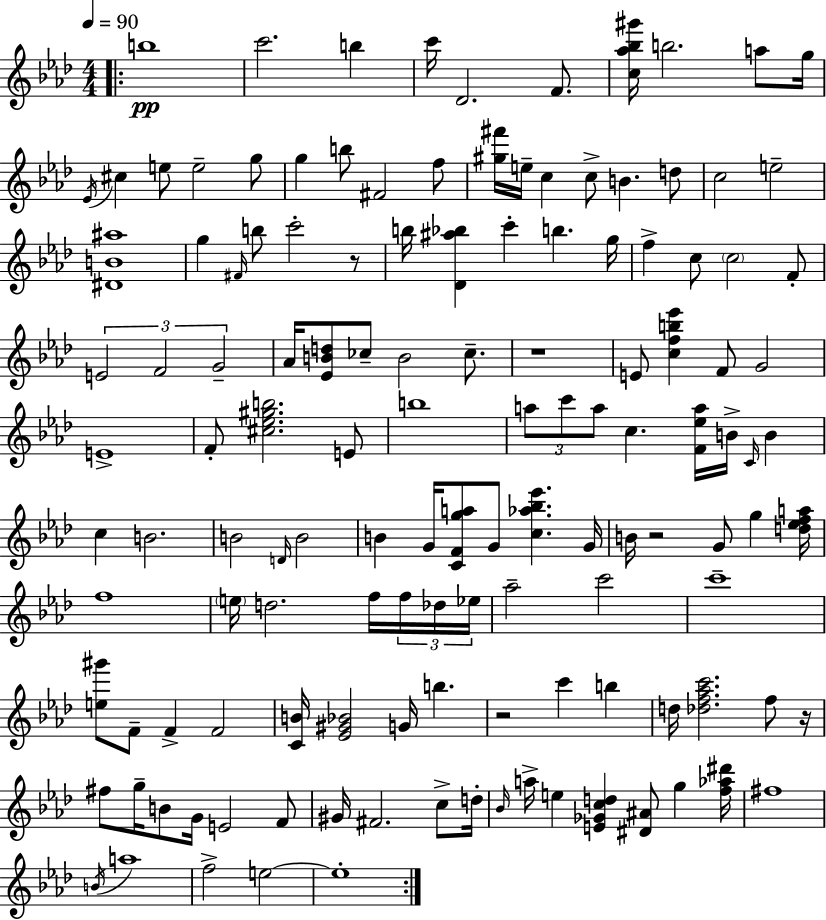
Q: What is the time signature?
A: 4/4